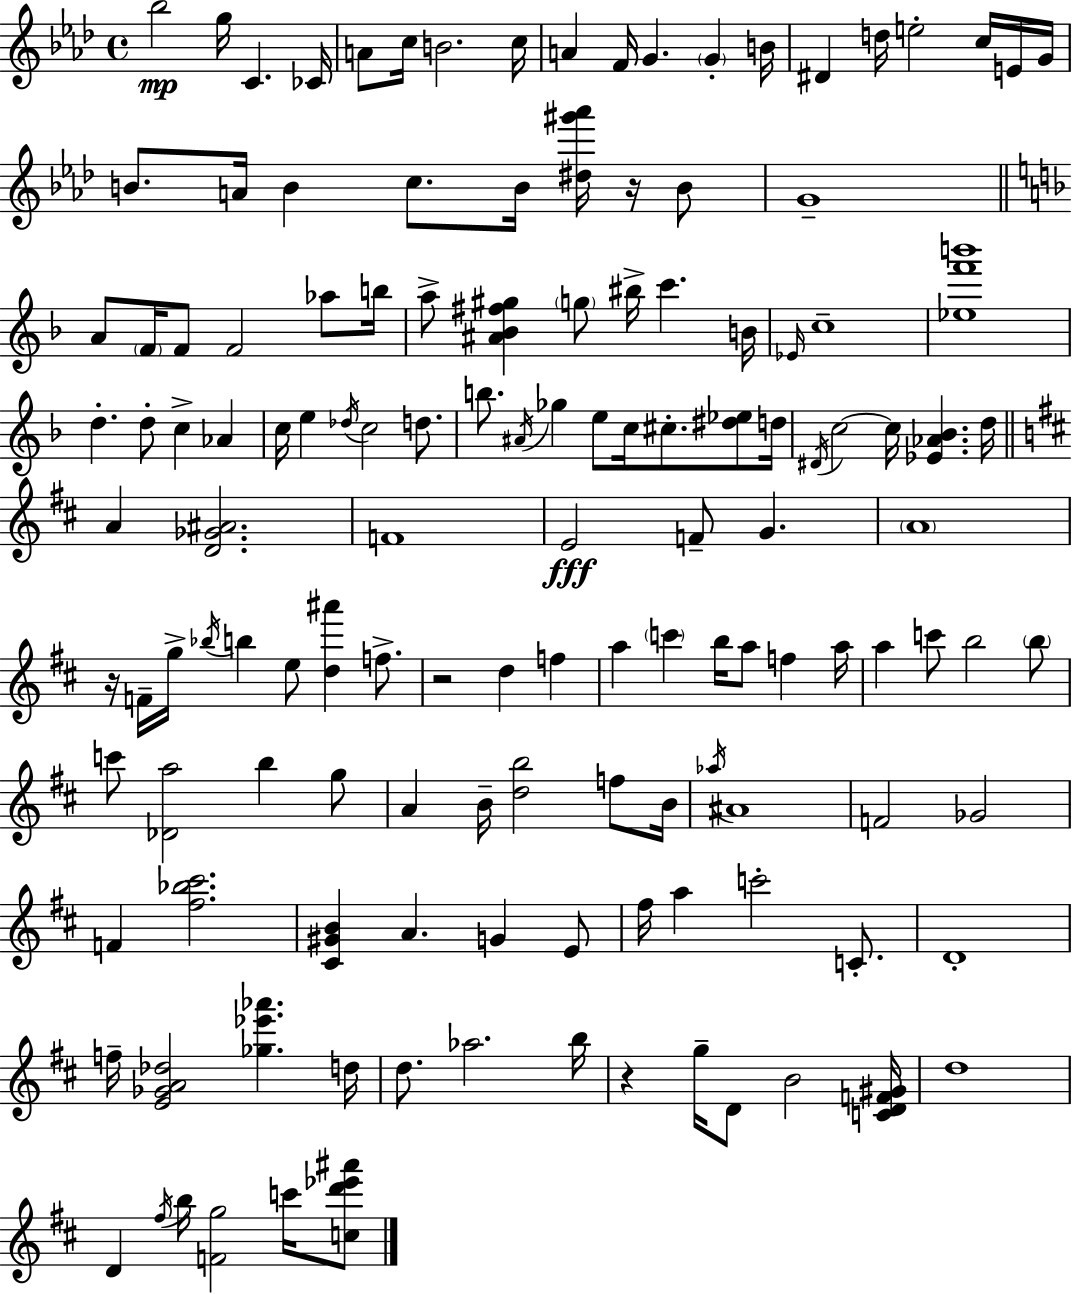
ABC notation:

X:1
T:
M:C
L:1/8
K:Fm
!mp!b4 g/2 C3 _C/2 | =A c/2 =B6 c/2 | =A2 F/2 G3 .G2 =B/2 | ^D2 =d/2 .=e4 c/2 =E/2 G/2 |
=B3/2 =A/2 =B2 c3/2 =B/2 [^d^g'_a']/2 z/2 =B | !tenuto!G8 ||
K:F
A F/2 F F4 _a =b/2 | !accent!a [^AB^f^g]2 =g !accent!^b/2 c'3 =B/2 | {_E/2} !tenuto!c8 | [_ef'=b']8 |
.d3 .d !accent!c2 _A2 | c/2 e2 {/_d/2} c4 =d3/2 | =b3/2 {/^A/2} _g2 e c/2 .^c3/2 [^d_e] =d/2 | {/^D/2} c4- c/2 [_E_AB]3 =d/2 ||
K:D
A2 [D_G^A]6 | =F8 | !fff!E4 !tenuto!=F G3 | A8 |
z/2 !tenuto!=F/2 !accent!g/2 {/_b/2} =b2 e [d^a']2 !accent!=f3/2 | z4 d2 =f2 | a2 =c'2 b/2 a =f2 a/2 | a2 =c' b4 b |
=c' [_Da]4 b2 g | A2 !tenuto!B/2 [db]4 =f B/2 | {/_a/2} ^A8 | =F4 _G4 |
=F2 [^f_bc']6 | [C^GB]2 A3 =G2 E | f/2 a2 .=c'4 .=C3/2 | .D8 |
!tenuto!=f/2 [E_GA_d]4 [_g_e'_a']3 =d/2 | d3/2 _a6 b/2 | z2 !tenuto!g/2 D B4 [=CD=F^G]/2 | d8 |
D2 {/f/2} b/2 [=Fg]4 =c'/2 [=cd'_e'^a'] |]